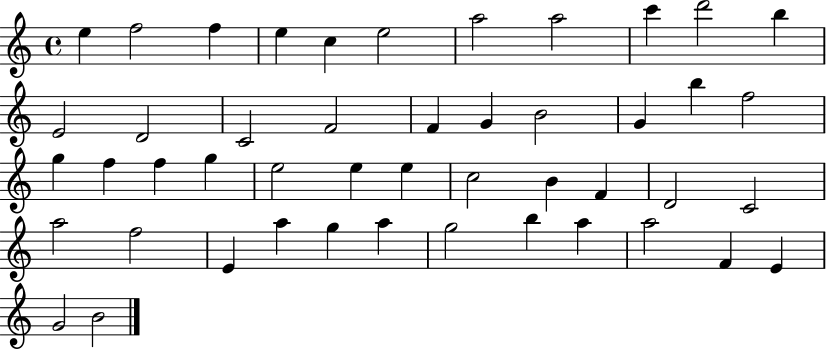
X:1
T:
M:C
L:1/8
K:C
e2 f4 f2 | e2 c2 e4 | a4 a4 | c'2 d'4 b2 |
E4 D4 | C4 F4 | F2 G2 B4 | G2 b2 f4 |
g2 f2 f2 g2 | e4 e2 e2 | c4 B2 F2 | D4 C4 |
a4 f4 | E2 a2 g2 a2 | g4 b2 a2 | a4 F2 E2 |
G4 B4 |]